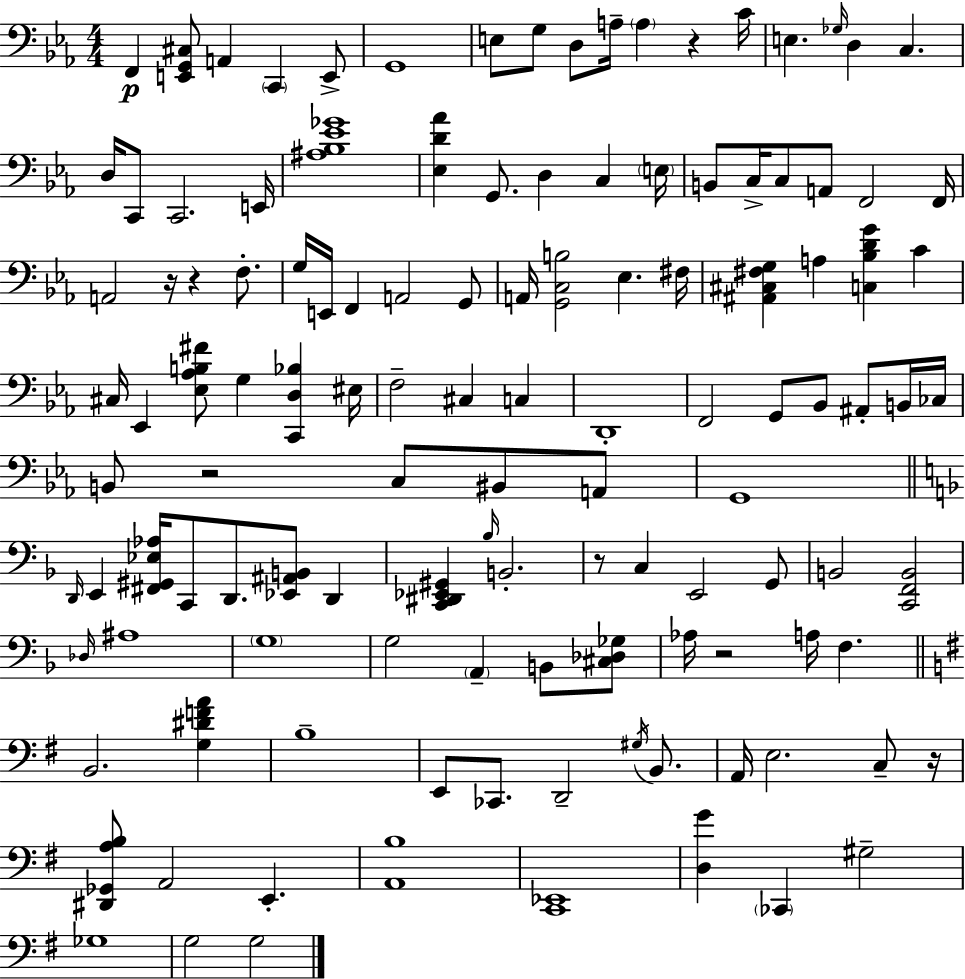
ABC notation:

X:1
T:
M:4/4
L:1/8
K:Eb clef=bass
!p!F,,2 [=E,,G,,^C,] =A,,2 =C,,2 !accent!=E,, | G,,8 | =E, G, D, !tenuto!=A,/2 =A,2 z2 C/2 | =E,3 {_G,/2} D,2 C,3 |
D,/2 C,, C,,6 =E,,/2 | [^A,B,E_G]8 | [E,DA]2 G,,3/2 D,2 C,2 =E,/2 | =B,, !accent!C,/2 C, =A,, F,,4 F,,/2 |
=A,,4 z/2 z2 .F,3/2 | G,/2 =E,,/2 F,,2 =A,,4 G,, | =A,,/2 [G,,C,=B,]4 E,3 ^F,/2 | [^A,,^C,^F,G,]2 =A,2 [=C,B,DG]2 =C2 |
^C,/2 E,,2 [E,A,=B,^F] G,2 [=C,,D,_B,]2 ^E,/2 | !tenuto!F,4 ^C,2 =C,2 | .D,,8 | F,,4 G,, B,, .^A,, =B,,/2 _C,/2 |
=B,, z4 C, ^B,, =A,, | G,,8 ||
K:F clef=bass
{D,,/2} E,,2 [^F,,^G,,_E,_A,]/2 C,, D,,3/2 [_E,,^A,,=B,,] D,,2 | [C,,^D,,_E,,^G,,]2 {B,/2} .=B,,6 | z C,2 E,,4 G,, | =B,,4 [C,,F,,=B,,]4 |
{_D,/2} ^A,8 | G,8 | G,4 !tenuto!A,,2 =B,, [^C,_D,_G,] | _A,/2 z4 =A,/2 F,3 ||
K:G clef=bass
B,,6 [G,^D=FA]2 | !tenuto!B,8 | E,, _C,,3/2 !tenuto!D,,4 {/^G,/2} B,,3/2 | A,,/2 E,6 !tenuto!C, z/2 |
[^D,,_G,,A,B,] A,,4 .E,,3 | [A,,B,]8 | [C,,_E,,]8 | [D,G]2 _C,,2 !tenuto!^G,4 |
_G,8 | G,4 G,4 |]